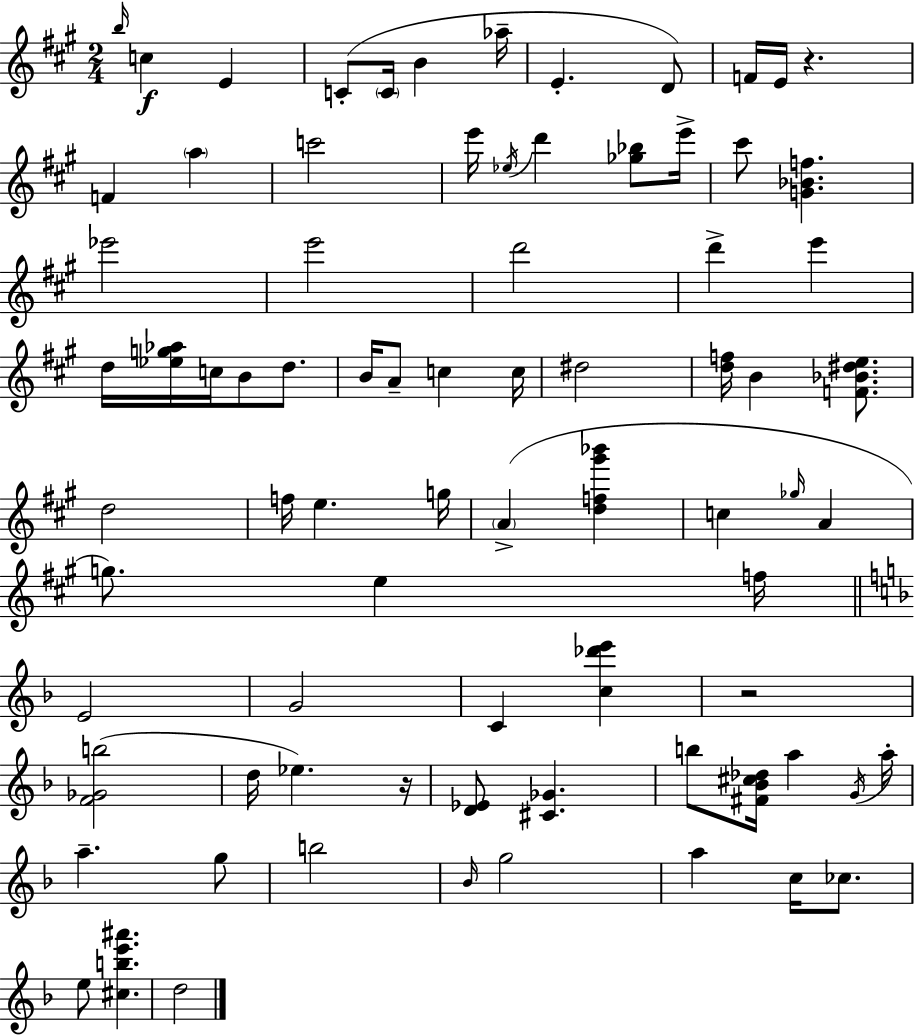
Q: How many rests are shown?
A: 3